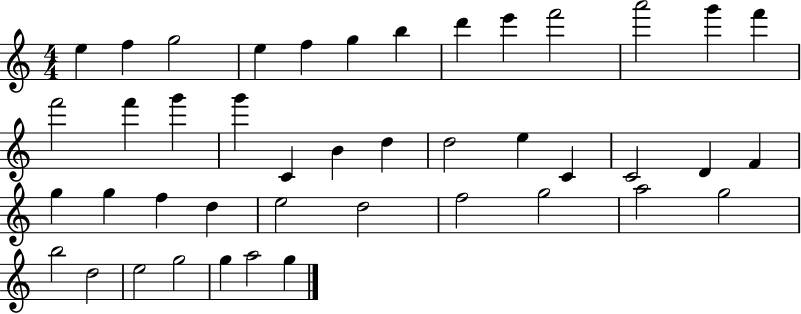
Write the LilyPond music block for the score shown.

{
  \clef treble
  \numericTimeSignature
  \time 4/4
  \key c \major
  e''4 f''4 g''2 | e''4 f''4 g''4 b''4 | d'''4 e'''4 f'''2 | a'''2 g'''4 f'''4 | \break f'''2 f'''4 g'''4 | g'''4 c'4 b'4 d''4 | d''2 e''4 c'4 | c'2 d'4 f'4 | \break g''4 g''4 f''4 d''4 | e''2 d''2 | f''2 g''2 | a''2 g''2 | \break b''2 d''2 | e''2 g''2 | g''4 a''2 g''4 | \bar "|."
}